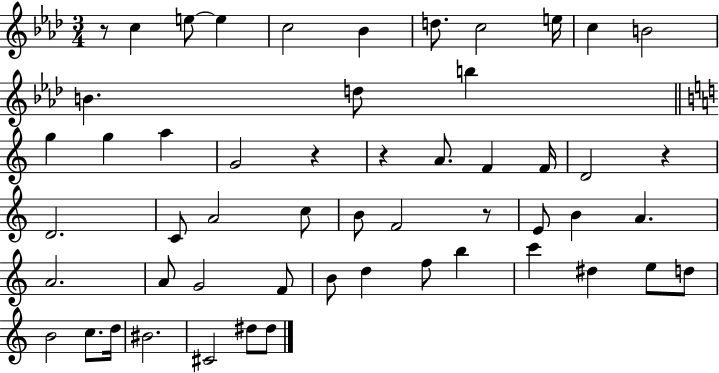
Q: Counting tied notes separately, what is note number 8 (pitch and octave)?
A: E5